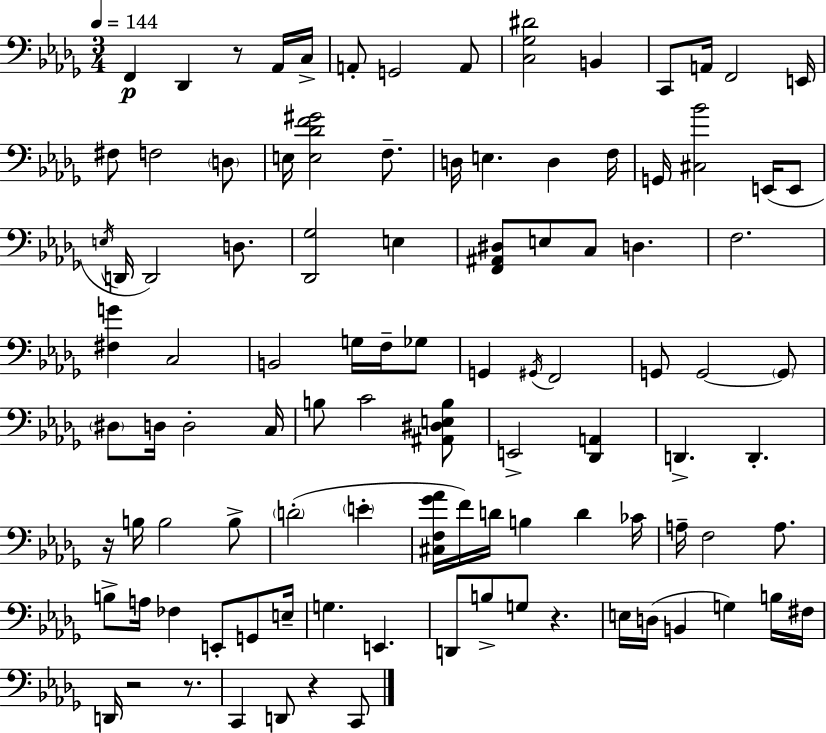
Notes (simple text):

F2/q Db2/q R/e Ab2/s C3/s A2/e G2/h A2/e [C3,Gb3,D#4]/h B2/q C2/e A2/s F2/h E2/s F#3/e F3/h D3/e E3/s [E3,Db4,F4,G#4]/h F3/e. D3/s E3/q. D3/q F3/s G2/s [C#3,Bb4]/h E2/s E2/e {E3/s} D2/s D2/h D3/e. [Db2,Gb3]/h E3/q [F2,A#2,D#3]/e E3/e C3/e D3/q. F3/h. [F#3,G4]/q C3/h B2/h G3/s F3/s Gb3/e G2/q {G#2/s} F2/h G2/e G2/h G2/e D#3/e D3/s D3/h C3/s B3/e C4/h [A#2,D#3,E3,B3]/e E2/h [Db2,A2]/q D2/q. D2/q. R/s B3/s B3/h B3/e D4/h E4/q [C#3,F3,Gb4,Ab4]/s F4/s D4/s B3/q D4/q Cb4/s A3/s F3/h A3/e. B3/e A3/s Fb3/q E2/e G2/e E3/s G3/q. E2/q. D2/e B3/e G3/e R/q. E3/s D3/s B2/q G3/q B3/s F#3/s D2/s R/h R/e. C2/q D2/e R/q C2/e